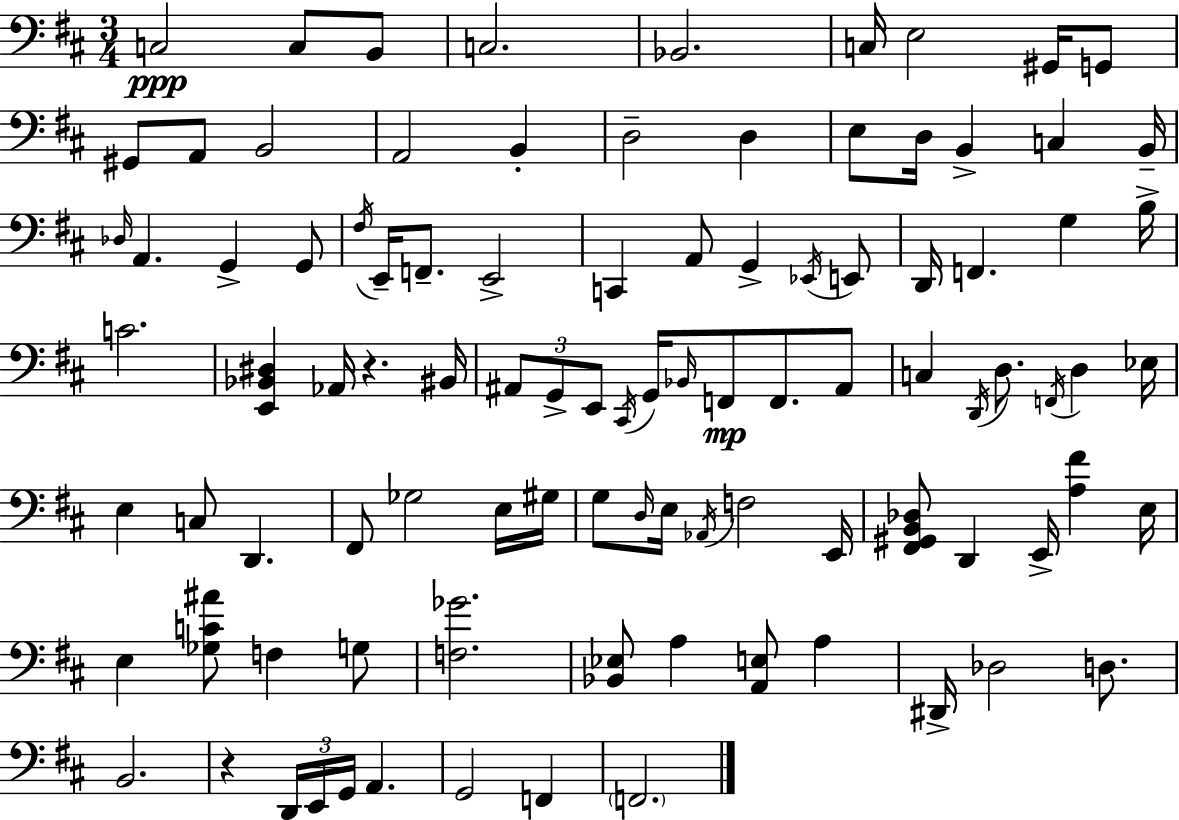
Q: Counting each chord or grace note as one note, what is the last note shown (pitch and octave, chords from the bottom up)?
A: F2